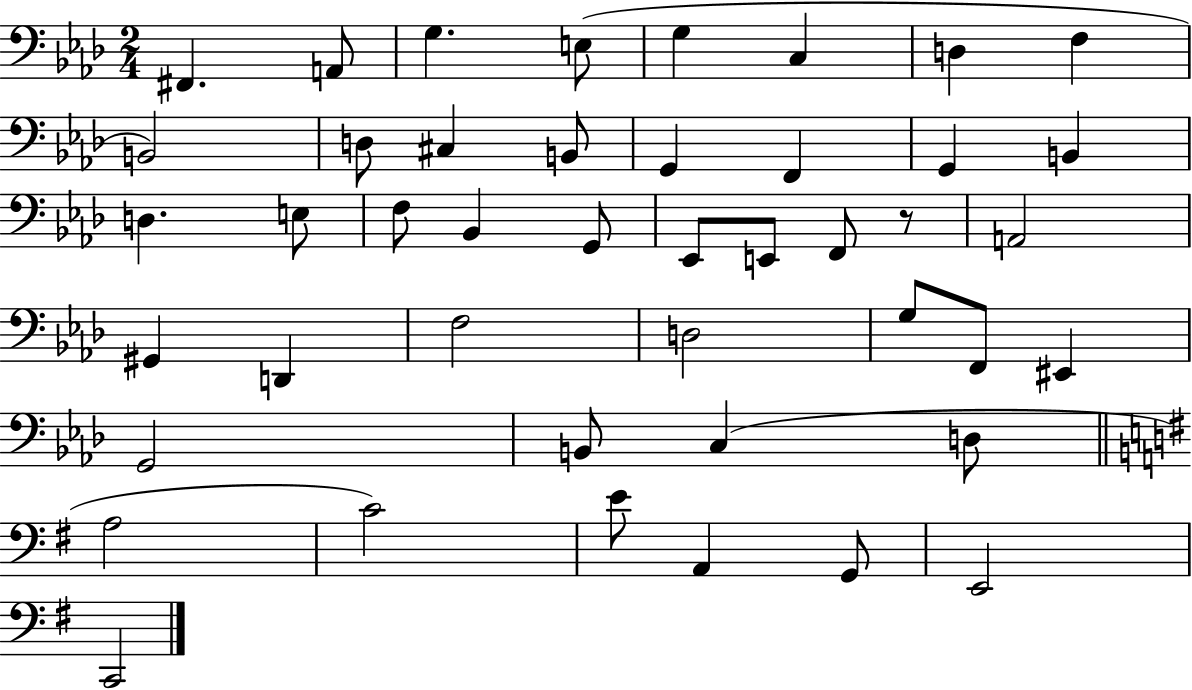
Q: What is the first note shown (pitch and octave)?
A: F#2